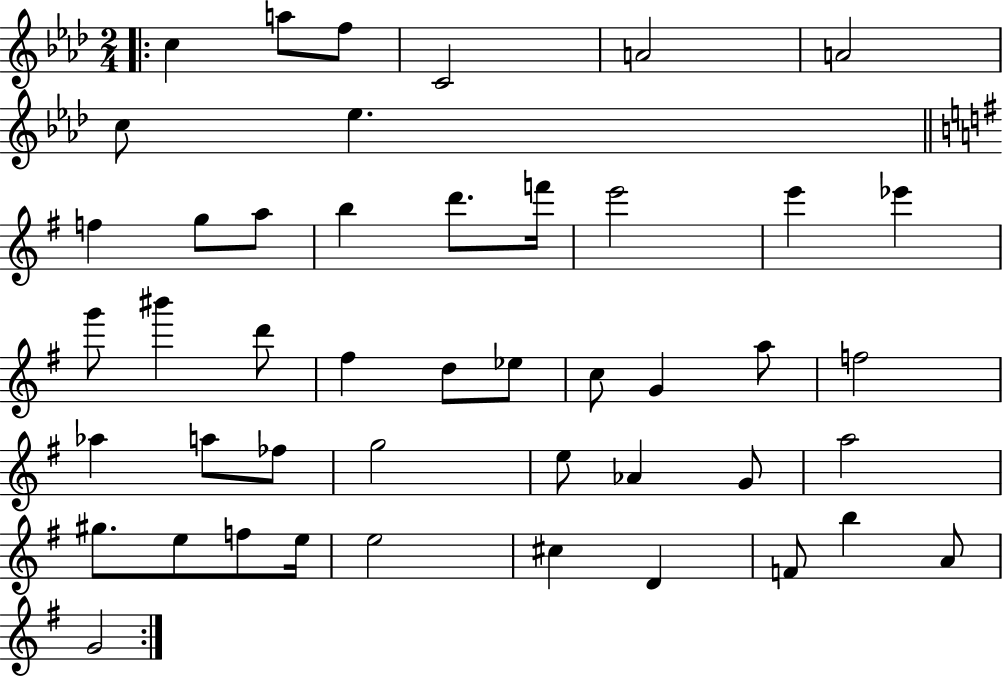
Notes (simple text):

C5/q A5/e F5/e C4/h A4/h A4/h C5/e Eb5/q. F5/q G5/e A5/e B5/q D6/e. F6/s E6/h E6/q Eb6/q G6/e B#6/q D6/e F#5/q D5/e Eb5/e C5/e G4/q A5/e F5/h Ab5/q A5/e Fb5/e G5/h E5/e Ab4/q G4/e A5/h G#5/e. E5/e F5/e E5/s E5/h C#5/q D4/q F4/e B5/q A4/e G4/h